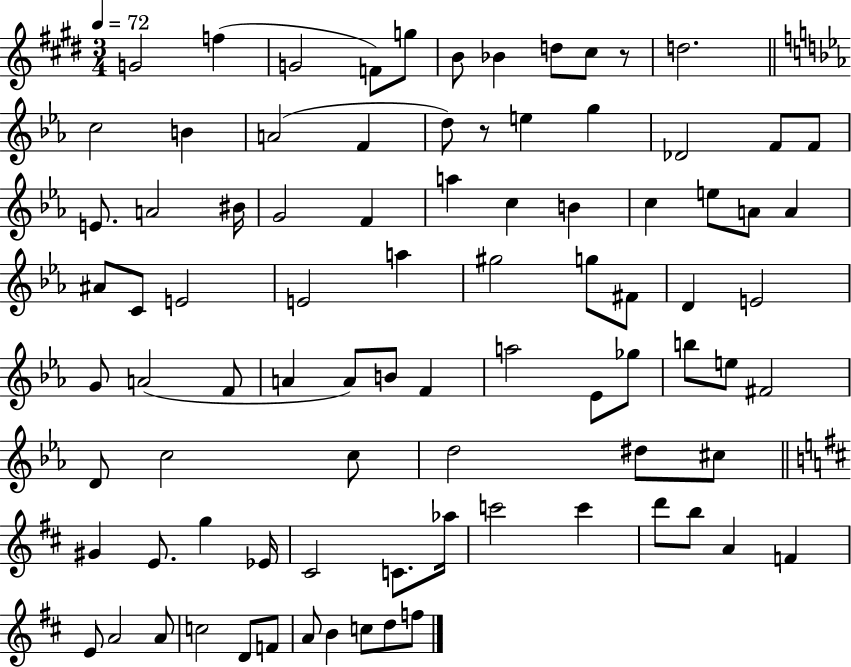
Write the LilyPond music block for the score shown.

{
  \clef treble
  \numericTimeSignature
  \time 3/4
  \key e \major
  \tempo 4 = 72
  g'2 f''4( | g'2 f'8) g''8 | b'8 bes'4 d''8 cis''8 r8 | d''2. | \break \bar "||" \break \key c \minor c''2 b'4 | a'2( f'4 | d''8) r8 e''4 g''4 | des'2 f'8 f'8 | \break e'8. a'2 bis'16 | g'2 f'4 | a''4 c''4 b'4 | c''4 e''8 a'8 a'4 | \break ais'8 c'8 e'2 | e'2 a''4 | gis''2 g''8 fis'8 | d'4 e'2 | \break g'8 a'2( f'8 | a'4 a'8) b'8 f'4 | a''2 ees'8 ges''8 | b''8 e''8 fis'2 | \break d'8 c''2 c''8 | d''2 dis''8 cis''8 | \bar "||" \break \key b \minor gis'4 e'8. g''4 ees'16 | cis'2 c'8. aes''16 | c'''2 c'''4 | d'''8 b''8 a'4 f'4 | \break e'8 a'2 a'8 | c''2 d'8 f'8 | a'8 b'4 c''8 d''8 f''8 | \bar "|."
}